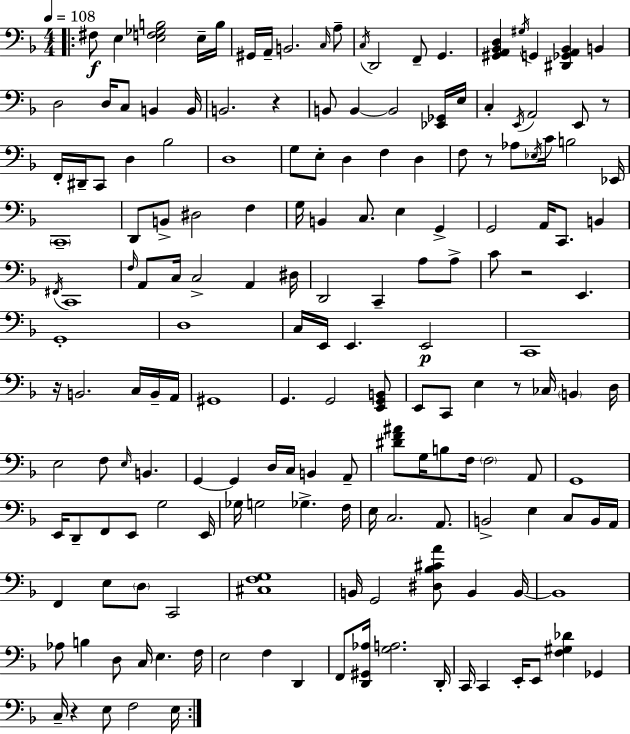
F#3/e E3/q [E3,F3,Gb3,B3]/h E3/s B3/s G#2/s A2/s B2/h. {C3/s} A3/e {C3/s} D2/h F2/e G2/q. [G#2,A2,Bb2,D3]/q {G#3/s} G2/q [D#2,Gb2,A2,Bb2]/q B2/q D3/h D3/s C3/e B2/q B2/s B2/h. R/q B2/e B2/q B2/h [Eb2,Gb2]/s E3/s C3/q {E2/s} A2/h E2/e R/e F2/s D#2/s C2/e D3/q Bb3/h D3/w G3/e E3/e D3/q F3/q D3/q F3/e R/e Ab3/e {Eb3/s} C4/s B3/h Eb2/s C2/w D2/e B2/e D#3/h F3/q G3/s B2/q C3/e. E3/q G2/q G2/h A2/s C2/e. B2/q {F#2/s} C2/w {F3/s} A2/e C3/s C3/h A2/q D#3/s D2/h C2/q A3/e A3/e C4/e R/h E2/q. G2/w D3/w C3/s E2/s E2/q. E2/h C2/w R/s B2/h. C3/s B2/s A2/s G#2/w G2/q. G2/h [E2,G2,B2]/e E2/e C2/e E3/q R/e Cb3/s B2/q D3/s E3/h F3/e {E3/s} B2/q. G2/q G2/q D3/s C3/s B2/q A2/e [D#4,F4,A#4]/e G3/s B3/e F3/s F3/h A2/e G2/w E2/s D2/e F2/e E2/e G3/h E2/s Gb3/s G3/h Gb3/q. F3/s E3/s C3/h. A2/e. B2/h E3/q C3/e B2/s A2/s F2/q E3/e D3/e C2/h [C#3,F3,G3]/w B2/s G2/h [D#3,Bb3,C#4,A4]/e B2/q B2/s B2/w Ab3/e B3/q D3/e C3/s E3/q. F3/s E3/h F3/q D2/q F2/e [D2,G#2,Ab3]/s [G3,A3]/h. D2/s C2/s C2/q E2/s E2/e [F3,G#3,Db4]/q Gb2/q C3/s R/q E3/e F3/h E3/s